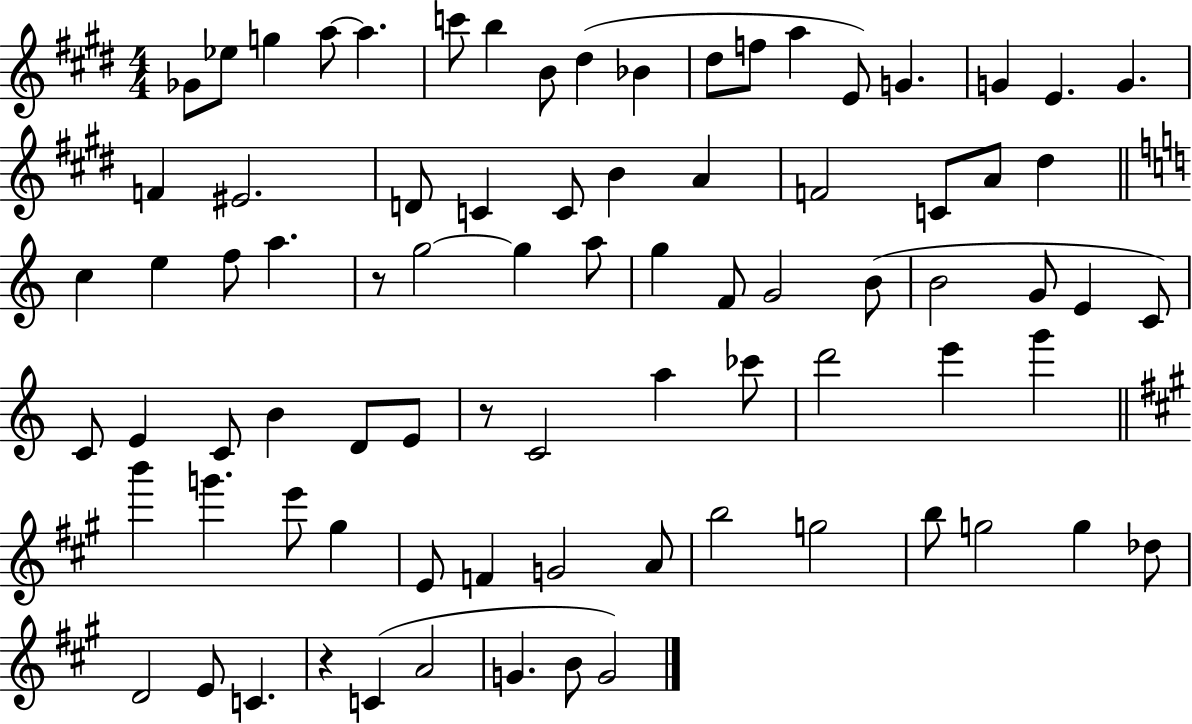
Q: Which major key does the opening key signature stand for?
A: E major